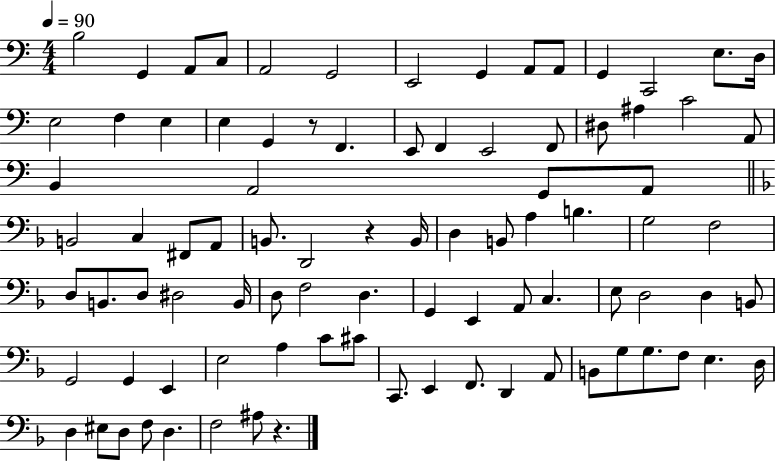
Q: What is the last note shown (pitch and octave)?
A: A#3